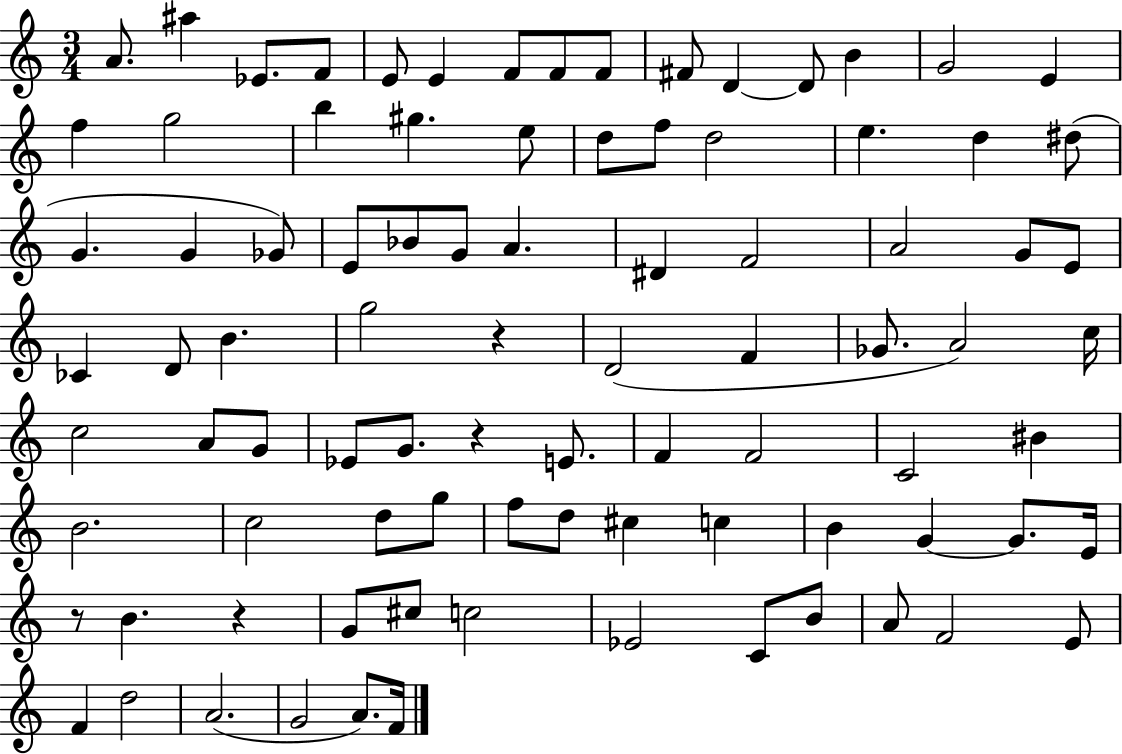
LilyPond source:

{
  \clef treble
  \numericTimeSignature
  \time 3/4
  \key c \major
  a'8. ais''4 ees'8. f'8 | e'8 e'4 f'8 f'8 f'8 | fis'8 d'4~ d'8 b'4 | g'2 e'4 | \break f''4 g''2 | b''4 gis''4. e''8 | d''8 f''8 d''2 | e''4. d''4 dis''8( | \break g'4. g'4 ges'8) | e'8 bes'8 g'8 a'4. | dis'4 f'2 | a'2 g'8 e'8 | \break ces'4 d'8 b'4. | g''2 r4 | d'2( f'4 | ges'8. a'2) c''16 | \break c''2 a'8 g'8 | ees'8 g'8. r4 e'8. | f'4 f'2 | c'2 bis'4 | \break b'2. | c''2 d''8 g''8 | f''8 d''8 cis''4 c''4 | b'4 g'4~ g'8. e'16 | \break r8 b'4. r4 | g'8 cis''8 c''2 | ees'2 c'8 b'8 | a'8 f'2 e'8 | \break f'4 d''2 | a'2.( | g'2 a'8.) f'16 | \bar "|."
}